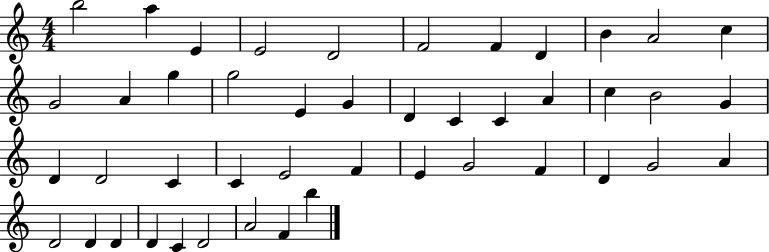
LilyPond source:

{
  \clef treble
  \numericTimeSignature
  \time 4/4
  \key c \major
  b''2 a''4 e'4 | e'2 d'2 | f'2 f'4 d'4 | b'4 a'2 c''4 | \break g'2 a'4 g''4 | g''2 e'4 g'4 | d'4 c'4 c'4 a'4 | c''4 b'2 g'4 | \break d'4 d'2 c'4 | c'4 e'2 f'4 | e'4 g'2 f'4 | d'4 g'2 a'4 | \break d'2 d'4 d'4 | d'4 c'4 d'2 | a'2 f'4 b''4 | \bar "|."
}